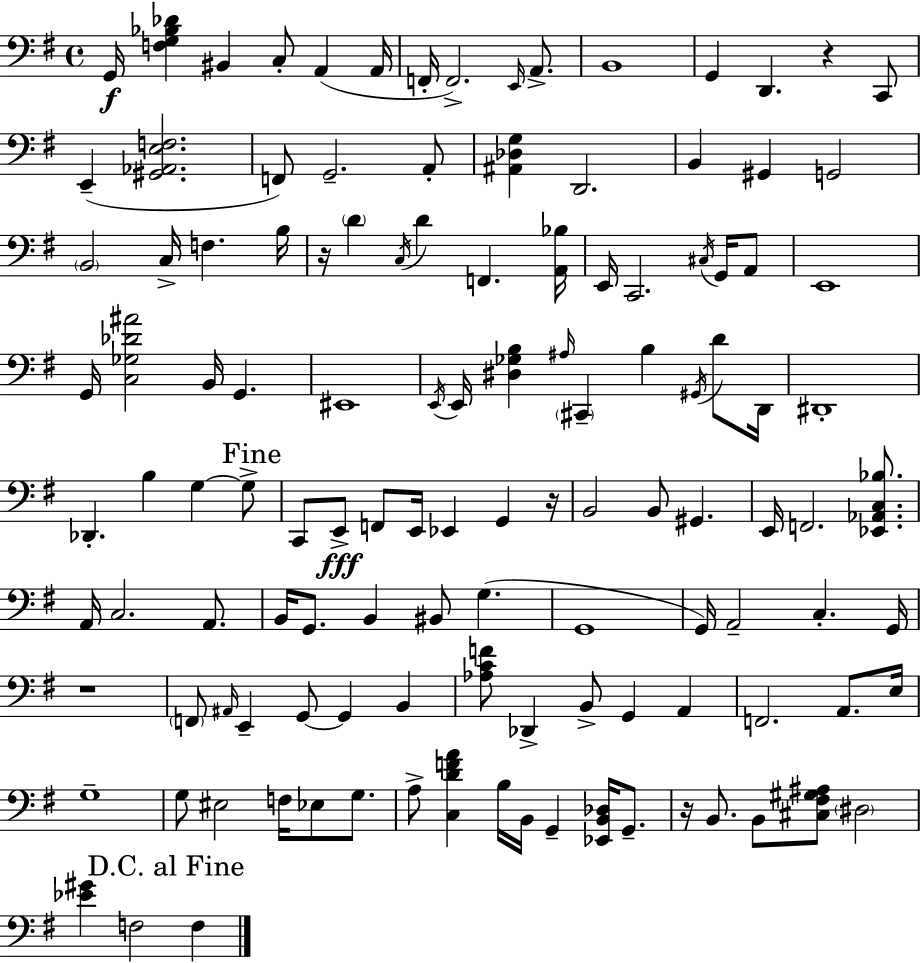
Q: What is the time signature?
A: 4/4